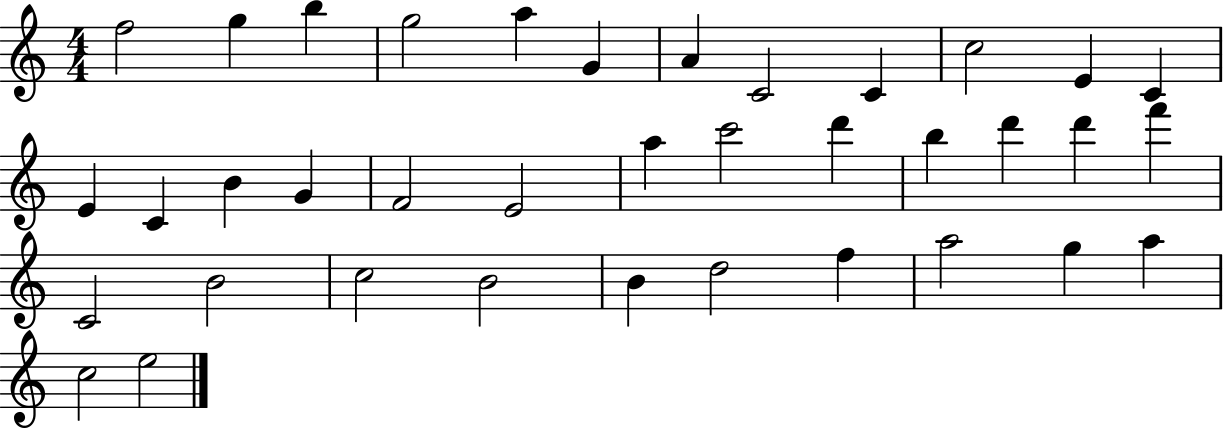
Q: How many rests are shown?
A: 0